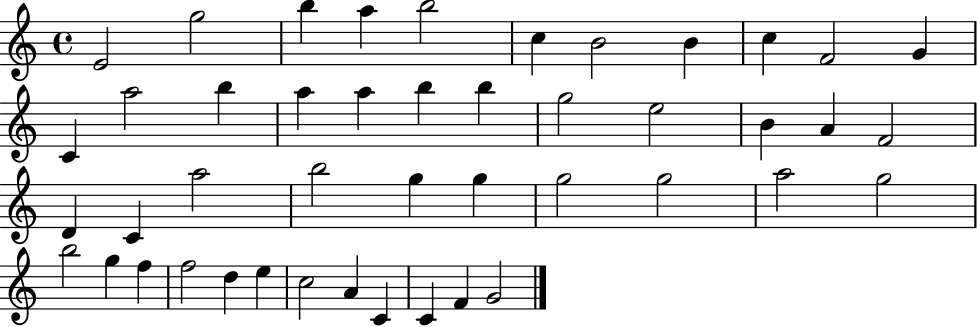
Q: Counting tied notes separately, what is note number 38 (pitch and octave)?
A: D5